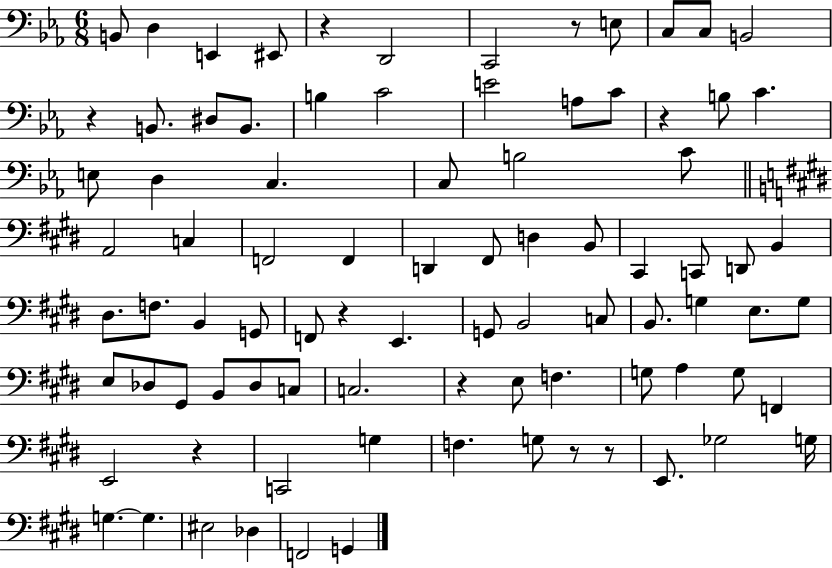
B2/e D3/q E2/q E#2/e R/q D2/h C2/h R/e E3/e C3/e C3/e B2/h R/q B2/e. D#3/e B2/e. B3/q C4/h E4/h A3/e C4/e R/q B3/e C4/q. E3/e D3/q C3/q. C3/e B3/h C4/e A2/h C3/q F2/h F2/q D2/q F#2/e D3/q B2/e C#2/q C2/e D2/e B2/q D#3/e. F3/e. B2/q G2/e F2/e R/q E2/q. G2/e B2/h C3/e B2/e. G3/q E3/e. G3/e E3/e Db3/e G#2/e B2/e Db3/e C3/e C3/h. R/q E3/e F3/q. G3/e A3/q G3/e F2/q E2/h R/q C2/h G3/q F3/q. G3/e R/e R/e E2/e. Gb3/h G3/s G3/q. G3/q. E#3/h Db3/q F2/h G2/q